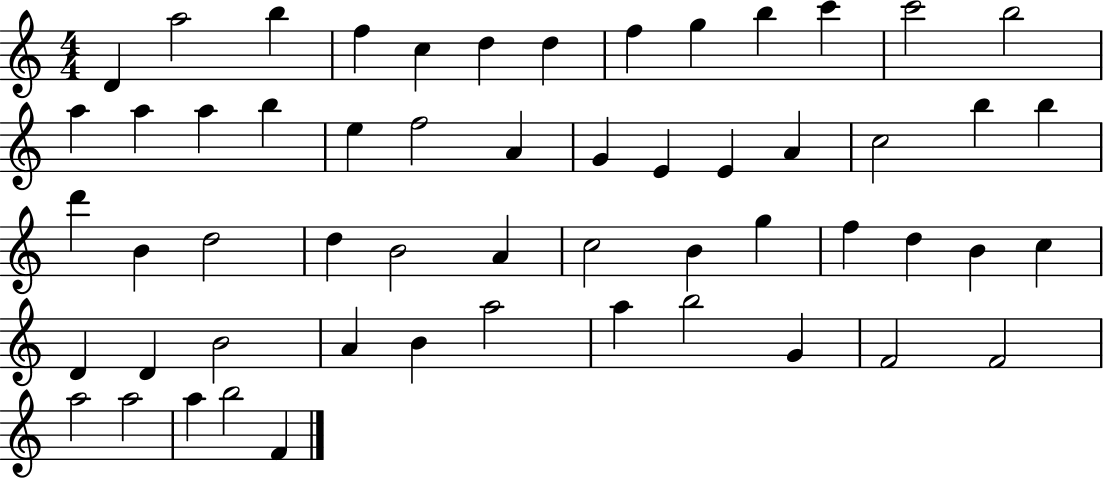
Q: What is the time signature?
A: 4/4